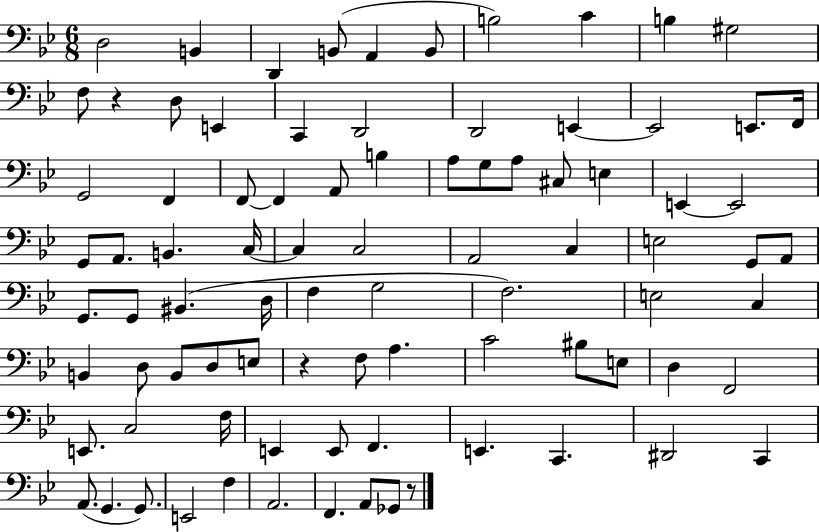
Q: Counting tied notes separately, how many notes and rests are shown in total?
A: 87